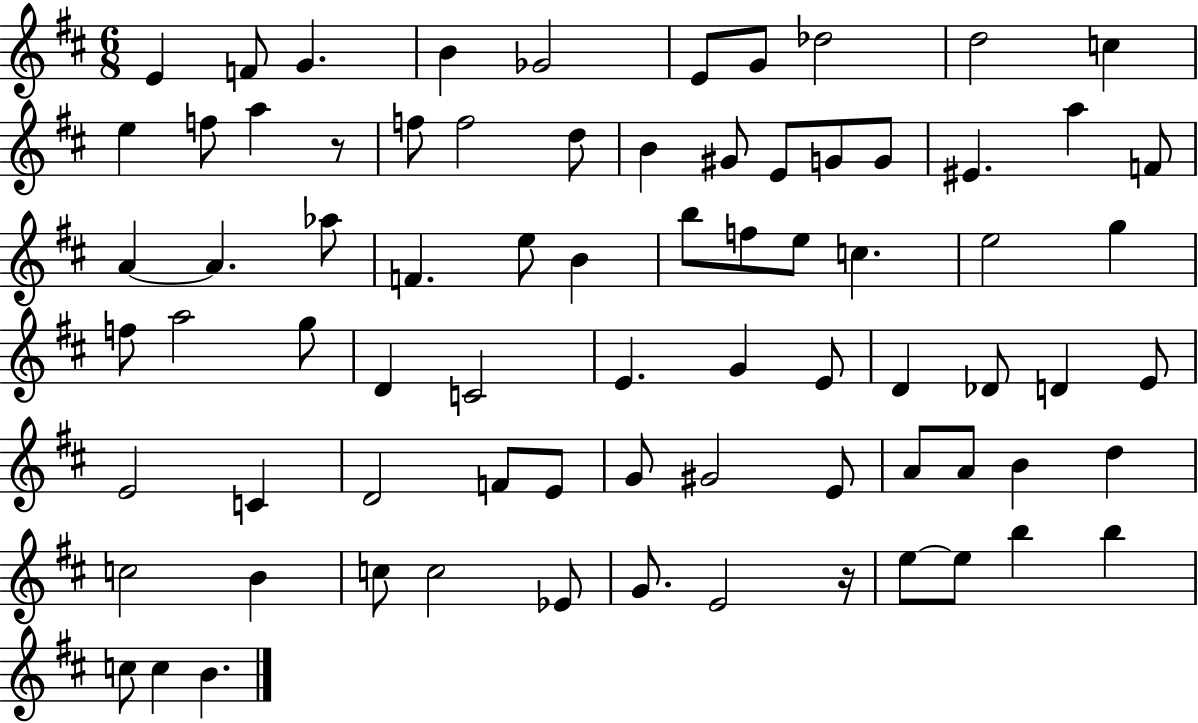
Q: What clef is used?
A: treble